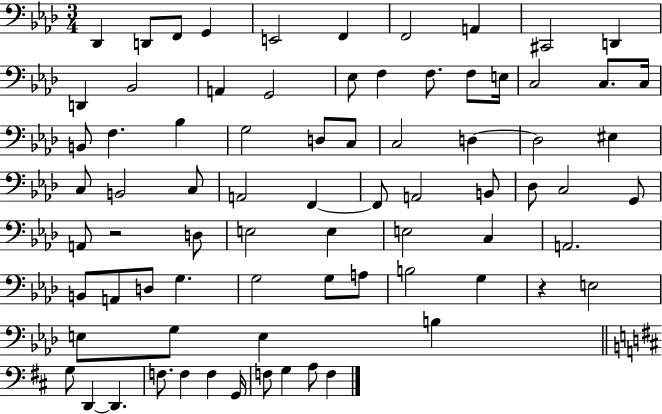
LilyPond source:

{
  \clef bass
  \numericTimeSignature
  \time 3/4
  \key aes \major
  des,4 d,8 f,8 g,4 | e,2 f,4 | f,2 a,4 | cis,2 d,4 | \break d,4 bes,2 | a,4 g,2 | ees8 f4 f8. f8 e16 | c2 c8. c16 | \break b,8 f4. bes4 | g2 d8 c8 | c2 d4~ | d2 eis4 | \break c8 b,2 c8 | a,2 f,4~ | f,8 a,2 b,8 | des8 c2 g,8 | \break a,8 r2 d8 | e2 e4 | e2 c4 | a,2. | \break b,8 a,8 d8 g4. | g2 g8 a8 | b2 g4 | r4 e2 | \break e8 g8 e4 b4 | \bar "||" \break \key d \major g8 d,4~ d,4. | f8. f4 f4 g,16 | f8 g4 a8 f4 | \bar "|."
}